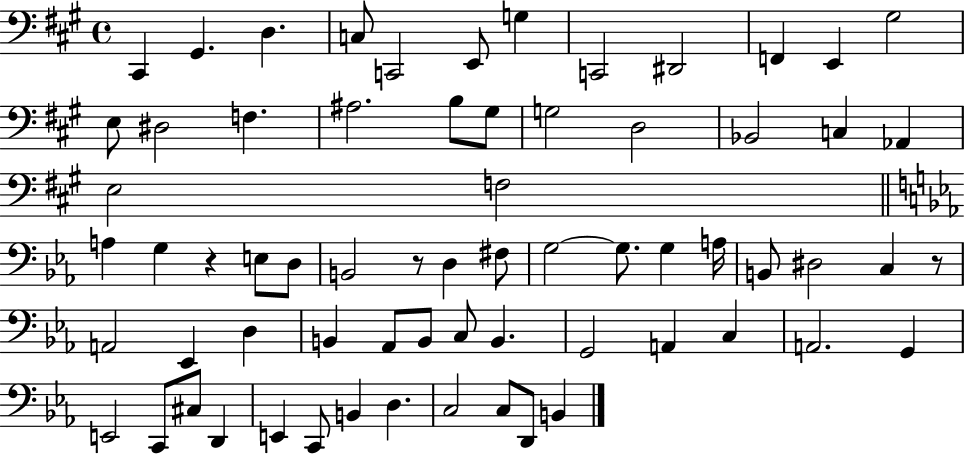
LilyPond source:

{
  \clef bass
  \time 4/4
  \defaultTimeSignature
  \key a \major
  cis,4 gis,4. d4. | c8 c,2 e,8 g4 | c,2 dis,2 | f,4 e,4 gis2 | \break e8 dis2 f4. | ais2. b8 gis8 | g2 d2 | bes,2 c4 aes,4 | \break e2 f2 | \bar "||" \break \key ees \major a4 g4 r4 e8 d8 | b,2 r8 d4 fis8 | g2~ g8. g4 a16 | b,8 dis2 c4 r8 | \break a,2 ees,4 d4 | b,4 aes,8 b,8 c8 b,4. | g,2 a,4 c4 | a,2. g,4 | \break e,2 c,8 cis8 d,4 | e,4 c,8 b,4 d4. | c2 c8 d,8 b,4 | \bar "|."
}